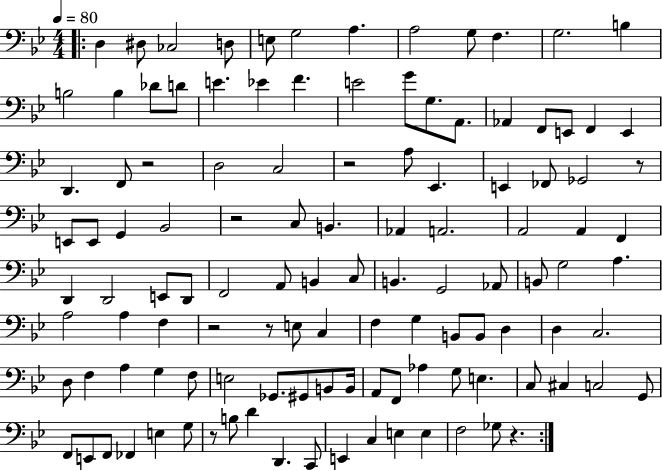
{
  \clef bass
  \numericTimeSignature
  \time 4/4
  \key bes \major
  \tempo 4 = 80
  \repeat volta 2 { \bar ".|:" d4 dis8 ces2 d8 | e8 g2 a4. | a2 g8 f4. | g2. b4 | \break b2 b4 des'8 d'8 | e'4. ees'4 f'4. | e'2 g'8 g8. a,8. | aes,4 f,8 e,8 f,4 e,4 | \break d,4. f,8 r2 | d2 c2 | r2 a8 ees,4. | e,4 fes,8 ges,2 r8 | \break e,8 e,8 g,4 bes,2 | r2 c8 b,4. | aes,4 a,2. | a,2 a,4 f,4 | \break d,4 d,2 e,8 d,8 | f,2 a,8 b,4 c8 | b,4. g,2 aes,8 | b,8 g2 a4. | \break a2 a4 f4 | r2 r8 e8 c4 | f4 g4 b,8 b,8 d4 | d4 c2. | \break d8 f4 a4 g4 f8 | e2 ges,8. gis,8 b,8 b,16 | a,8 f,8 aes4 g8 e4. | c8 cis4 c2 g,8 | \break f,8 e,8 f,8 fes,4 e4 g8 | r8 b8 d'4 d,4. c,8 | e,4 c4 e4 e4 | f2 ges8 r4. | \break }
}